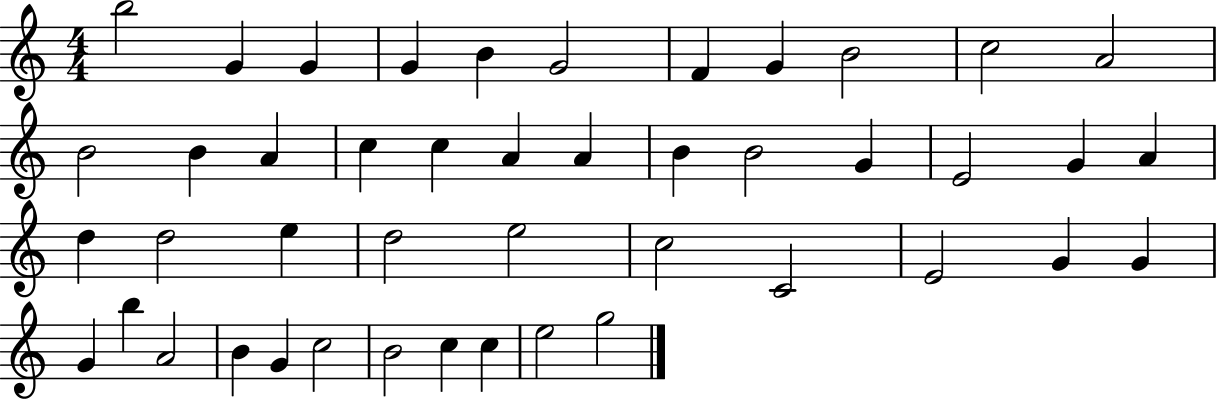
B5/h G4/q G4/q G4/q B4/q G4/h F4/q G4/q B4/h C5/h A4/h B4/h B4/q A4/q C5/q C5/q A4/q A4/q B4/q B4/h G4/q E4/h G4/q A4/q D5/q D5/h E5/q D5/h E5/h C5/h C4/h E4/h G4/q G4/q G4/q B5/q A4/h B4/q G4/q C5/h B4/h C5/q C5/q E5/h G5/h